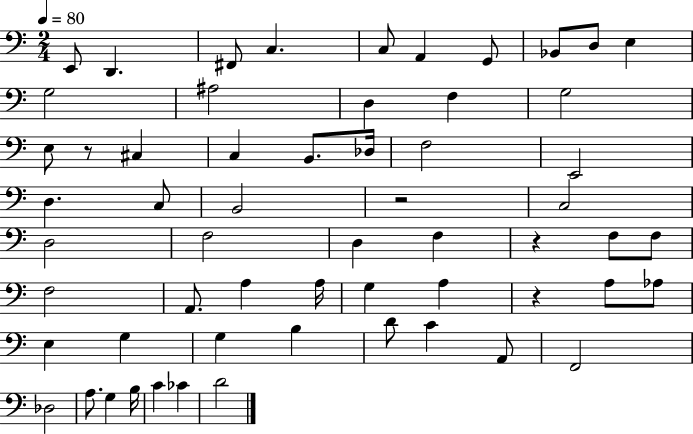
X:1
T:
M:2/4
L:1/8
Q:1/4=80
K:C clef=bass
E,, D,,3 | ^F,, C,3 | C, A,,2 G,, | _B,, D, E,2 |
G,4 | ^A,4 | D,2 F,2 | G,4 |
E, z ^C,2 | C,2 B,,3/2 _D,/2 | F,4 | E,,4 |
D,3 C, | B,,4 | z4 | C,4 |
D,4 | F,4 | D,2 F,2 | z2 F, F, |
F,4 | A,,3/2 A,2 A,/2 | G,2 A,2 | z2 A, _A, |
E,2 G,2 | G,2 B,2 | D C2 A,, | F,,4 |
_D,4 | A,3/2 G,2 B,/2 | C2 _C2 | D4 |]